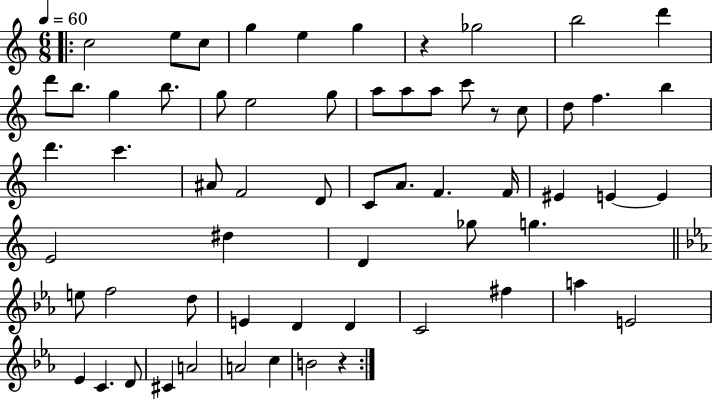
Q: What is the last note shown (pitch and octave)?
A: B4